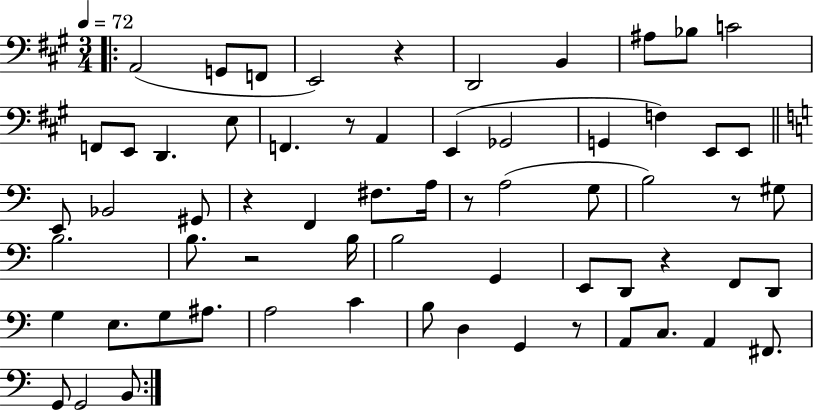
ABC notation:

X:1
T:
M:3/4
L:1/8
Q:1/4=72
K:A clef=bass
|: (A,,4 =G,, =F,, | E,,4) z2 | D,,4 B,,2 | ^A, _B, =C4 |
=F,, E,, D,,3 E, | =F,,3 z A,,2 | (E,,2 _G,,4 | =G,,2 =F,2) E,, E,, ||
K:Am clef=bass
E,, _B,,4 ^G,, | z2 F,,2 ^F,3/2 A,/2 | z (A,4 G, | B,4) z ^G, |
B,6 | B,3/2 z4 B,/2 | B,4 G,,2 | E,, D,, z2 F,, D,, |
G,2 E,3/2 G, ^A,3/2 | A,4 C2 | B, D,2 G,,2 z | A,, C,3/2 A,,2 ^F,,3/2 |
G,, G,,4 B,, :|